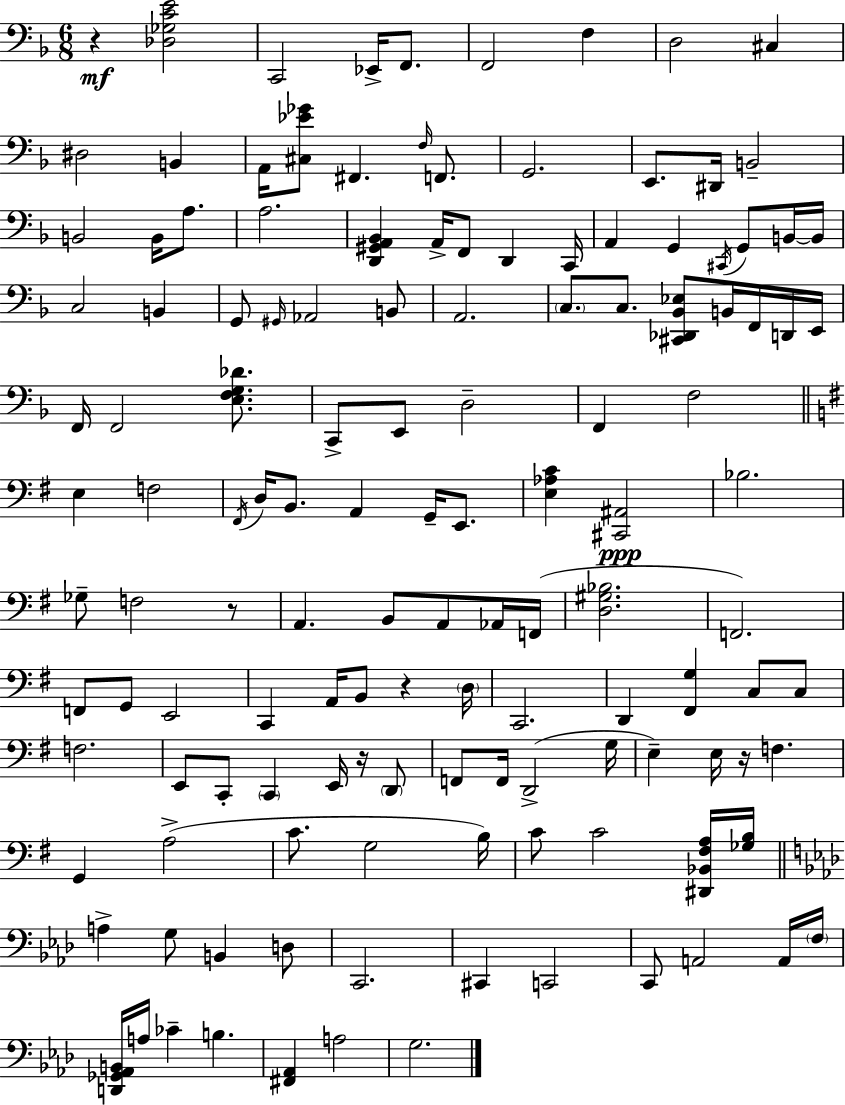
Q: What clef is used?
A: bass